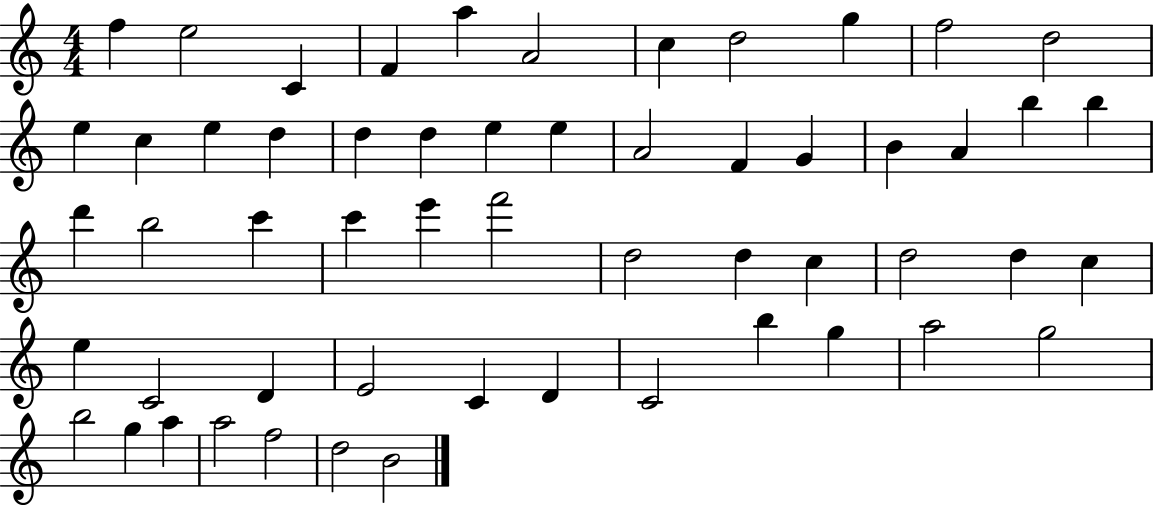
{
  \clef treble
  \numericTimeSignature
  \time 4/4
  \key c \major
  f''4 e''2 c'4 | f'4 a''4 a'2 | c''4 d''2 g''4 | f''2 d''2 | \break e''4 c''4 e''4 d''4 | d''4 d''4 e''4 e''4 | a'2 f'4 g'4 | b'4 a'4 b''4 b''4 | \break d'''4 b''2 c'''4 | c'''4 e'''4 f'''2 | d''2 d''4 c''4 | d''2 d''4 c''4 | \break e''4 c'2 d'4 | e'2 c'4 d'4 | c'2 b''4 g''4 | a''2 g''2 | \break b''2 g''4 a''4 | a''2 f''2 | d''2 b'2 | \bar "|."
}